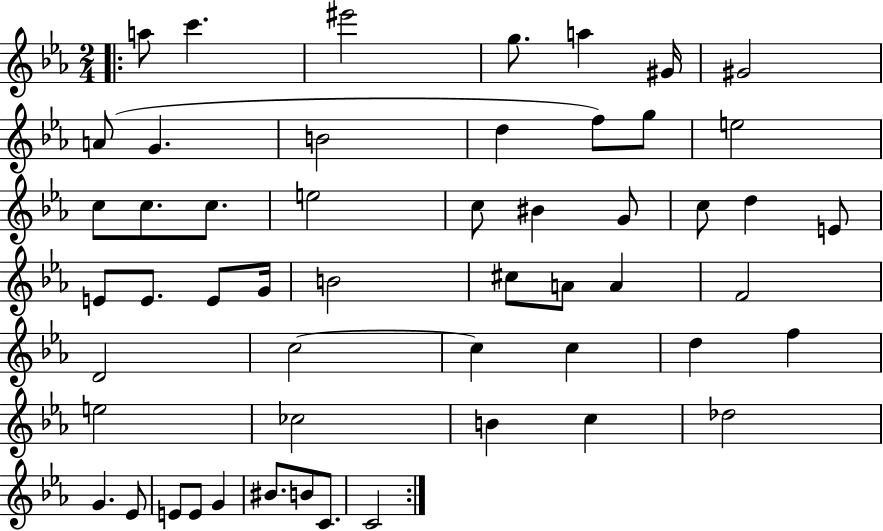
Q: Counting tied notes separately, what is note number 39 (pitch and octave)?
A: F5